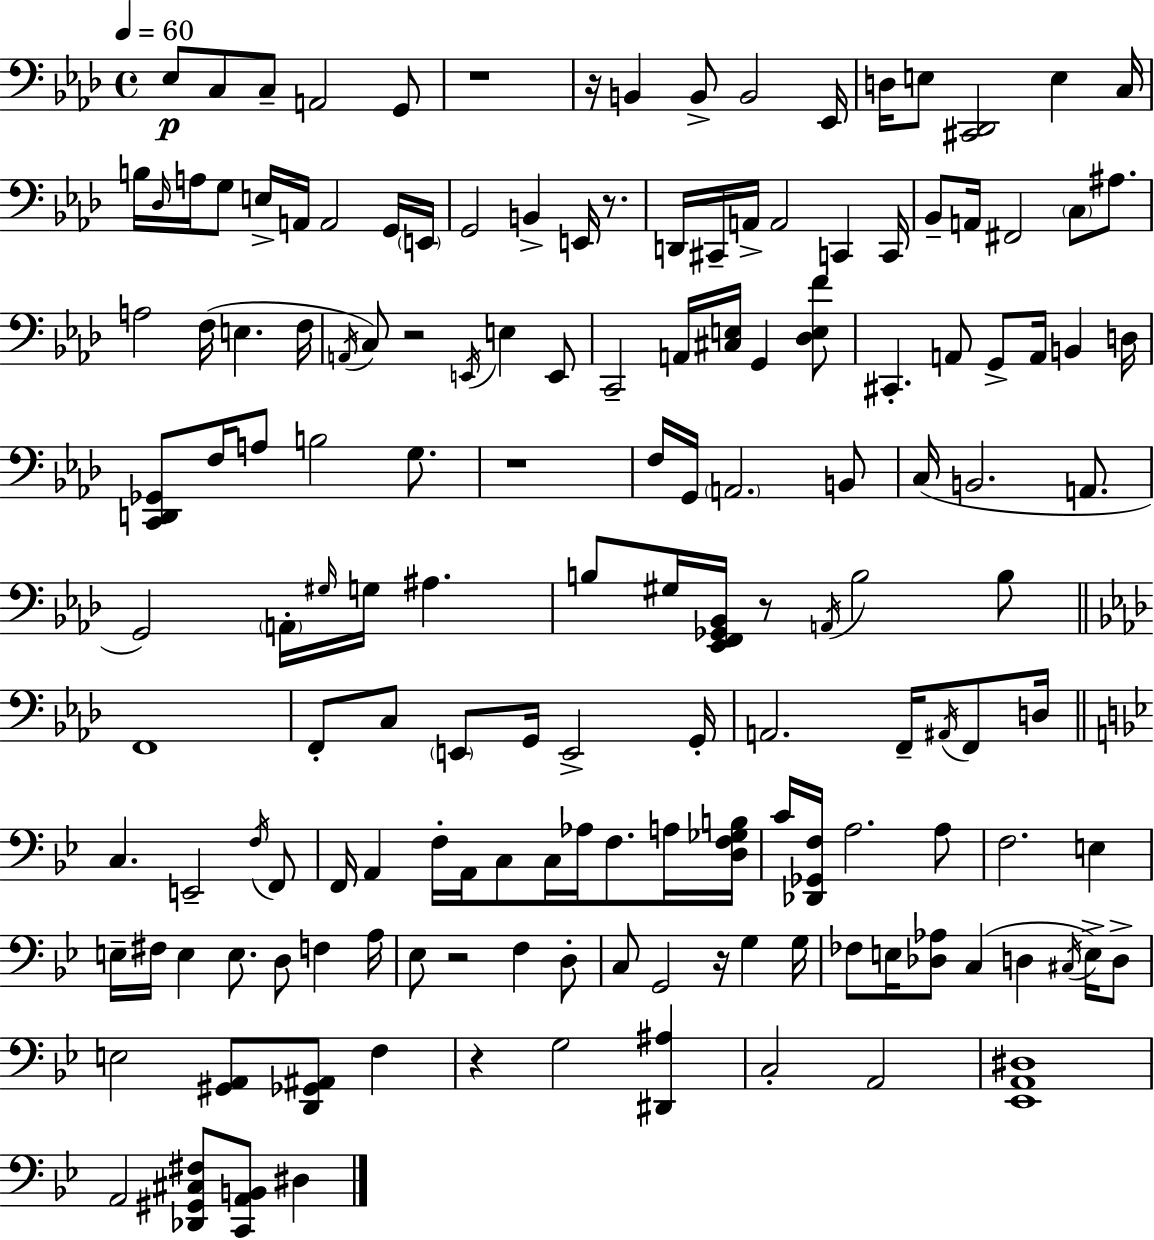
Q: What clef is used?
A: bass